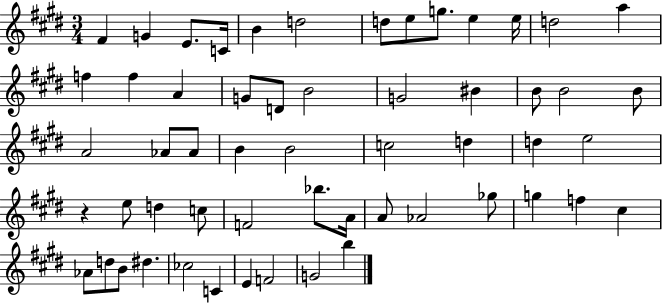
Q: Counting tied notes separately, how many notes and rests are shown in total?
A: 56